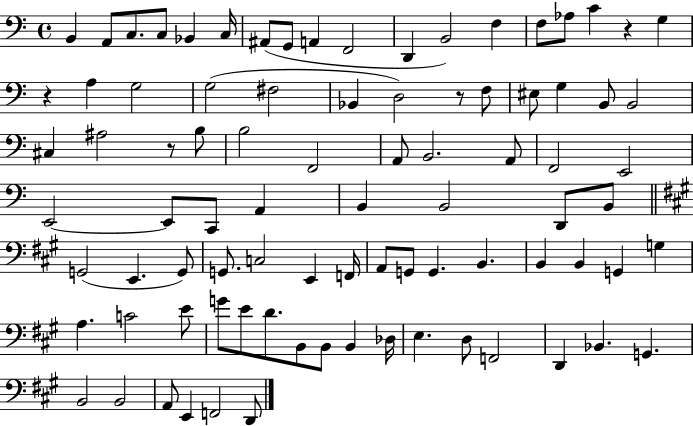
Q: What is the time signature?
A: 4/4